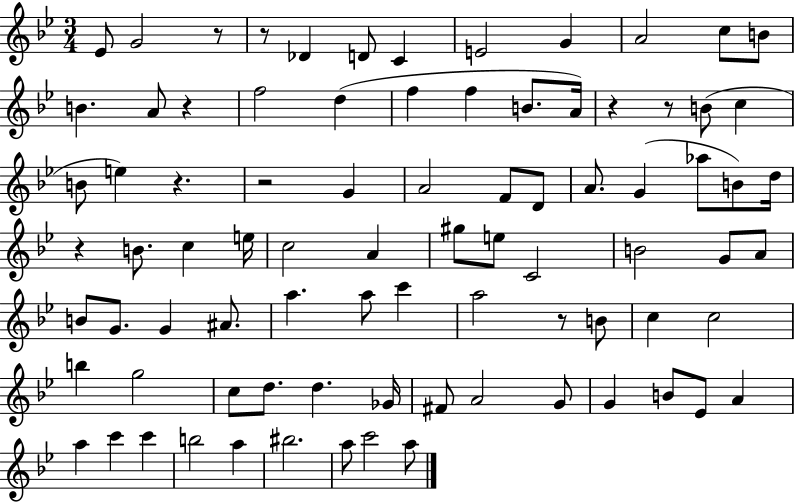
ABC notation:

X:1
T:
M:3/4
L:1/8
K:Bb
E G4 z | z _D2 =D C2 | =E4 G2 | A4 c =B |
=B3 A z2 | f4 (d2 | f2 f2 =B3/2 A/2) | z2 z (=B c2 |
=B =e2) z3 | z4 G2 | A4 F D | A3/2 (G2 _a =B) d/2 |
z2 =B3/2 c2 =e/2 | c4 A2 | ^g =e C4 | =B4 G A |
=B G3/2 G2 ^A3/2 | a3 a c'2 | a4 z =B | c2 c4 |
=b2 g4 | c d3/2 d3 _G/2 | ^F A4 G | G2 =B E A2 |
a2 c'2 c'2 | =b4 a2 | ^b6 | a c'4 a |]